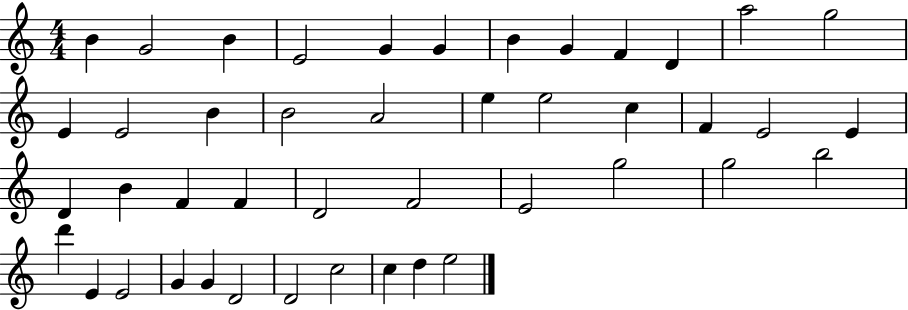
B4/q G4/h B4/q E4/h G4/q G4/q B4/q G4/q F4/q D4/q A5/h G5/h E4/q E4/h B4/q B4/h A4/h E5/q E5/h C5/q F4/q E4/h E4/q D4/q B4/q F4/q F4/q D4/h F4/h E4/h G5/h G5/h B5/h D6/q E4/q E4/h G4/q G4/q D4/h D4/h C5/h C5/q D5/q E5/h